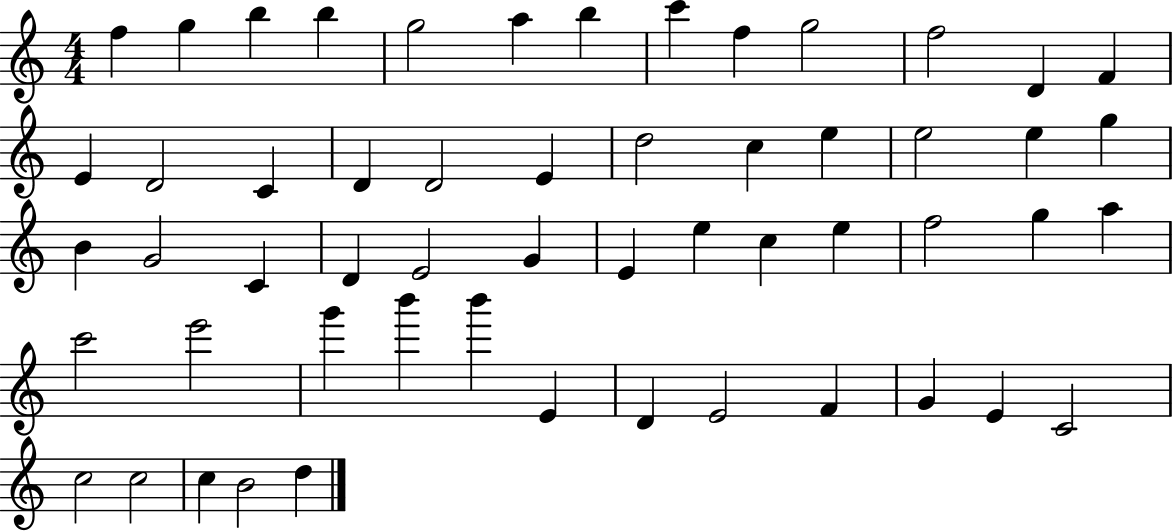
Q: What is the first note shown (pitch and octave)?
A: F5